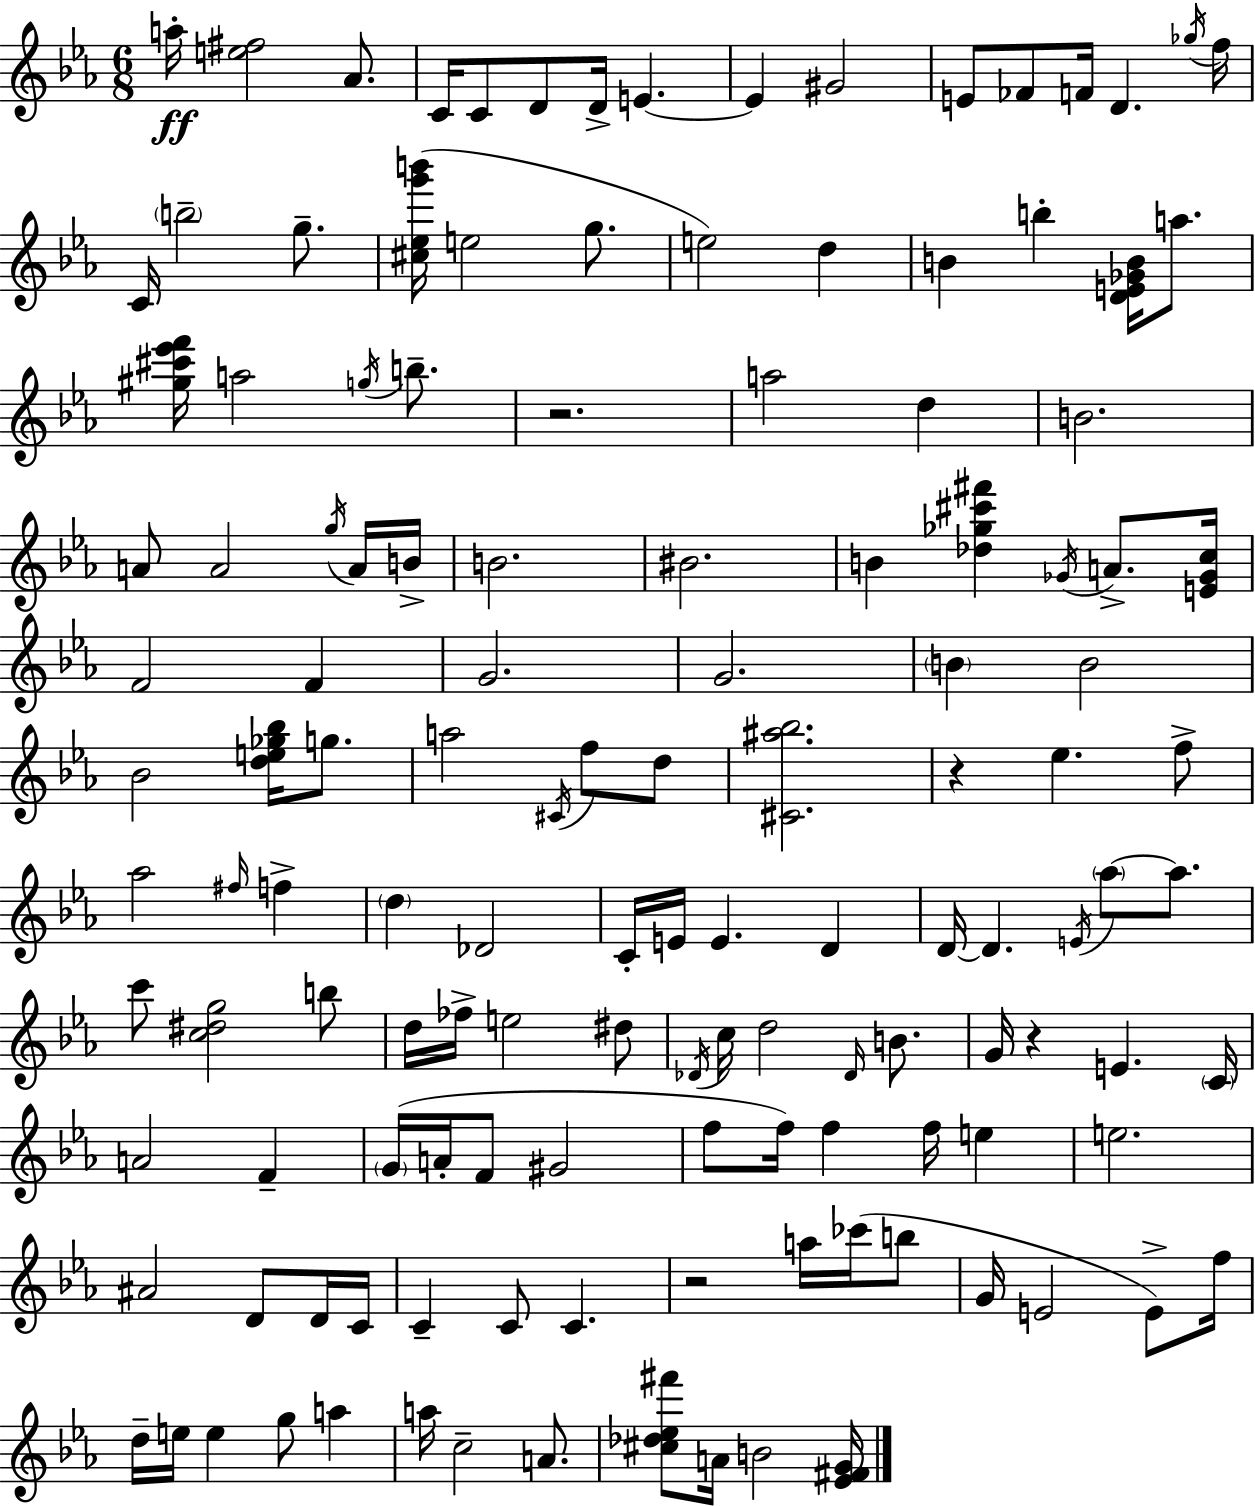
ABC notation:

X:1
T:
M:6/8
L:1/8
K:Cm
!ff!.=a/2 [=e^f]4 _A3/2 | C/2 C D !accent!D/2 =E3- | =E2 ^G4 | =E _F =F/2 D3 {/_g/2} =f/2 |
C/2 !tenuto!=b4 !tenuto!g3/2 | ([^ceg'=b']/2 =e4 g3/2 | =e4) d2 | =B2 .=b2 [D=E_G=B]/2 =a3/2 |
[^g^c'e'f']/2 =a4 {/=g/2} !tenuto!=b3/2 | z6 | =a4 d2 | =B6 |
=A =A4 {/g/2} =A/2 !accent!=B/2 | =B6 | ^B6 | =B2 [_d_g^c'^f']2 {/_G/2} !accent!=A3/2 [=E_G=c]/2 |
F4 F2 | G6 | G6 | =B2 =B4 |
B4 [d=e_gb]/2 =g3/2 | =a4 {/^C/2} f d | [^C^ab]6 | z2 e3 !accent!f |
a4 {^f/2} !accent!=f2 | d2 _D4 | .C/2 =E/2 =E3 D2 | D/2- D3 {/=E/2} a- a3/2 |
c' [c^dg]4 =b | d/2 !accent!_f/2 =e4 ^d | {/_D/2} c/2 =d4 {_D/2} =B3/2 | G/2 z2 =E3 C/2 |
=A4 !tenuto!F2 | (G/2 .=A/2 F ^G4 | f f/2) f2 f/2 =e2 | =e6 |
^A4 D D/2 C/2 | !tenuto!C2 C C3 | z4 =a/2 (_c'/2 =b | G/2 =E4 !accent!=E) f/2 |
!tenuto!d/2 =e/2 =e2 g =a2 | =a/2 !tenuto!c4 =A3/2 | [^c_de^f'] =A/2 =B4 [E^FG]/2 |]